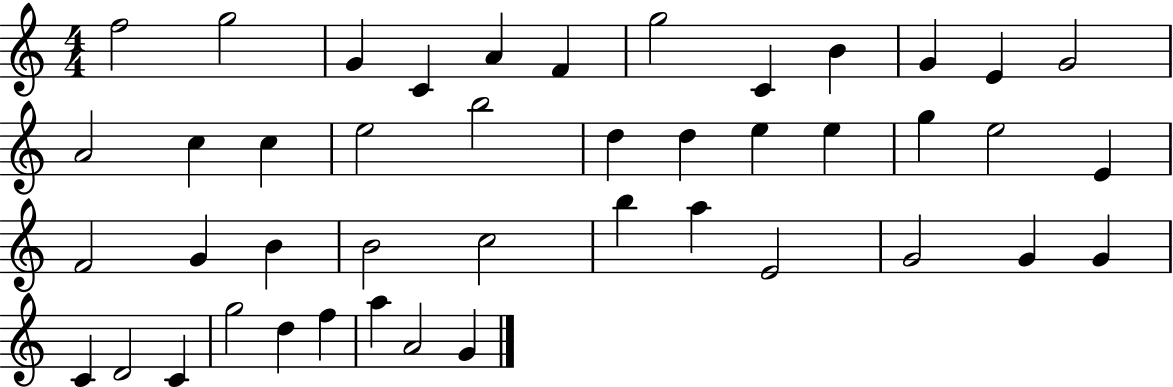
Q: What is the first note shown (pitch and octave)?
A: F5